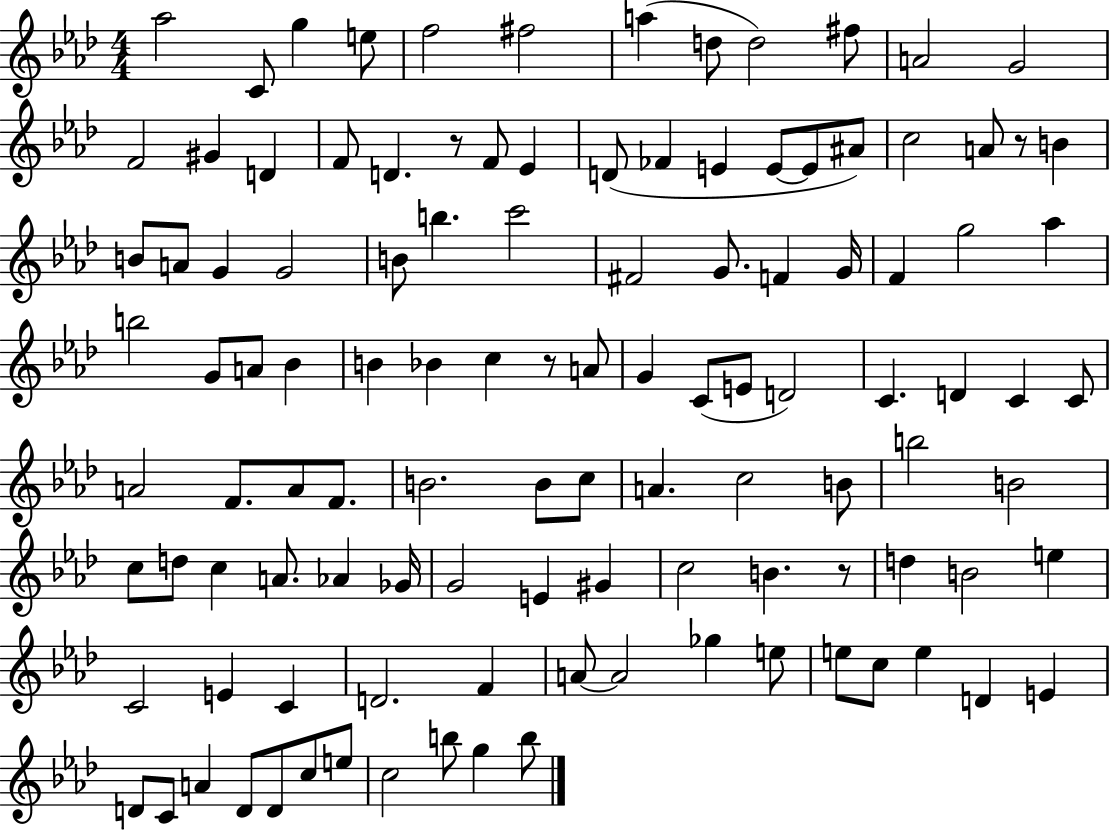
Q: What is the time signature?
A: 4/4